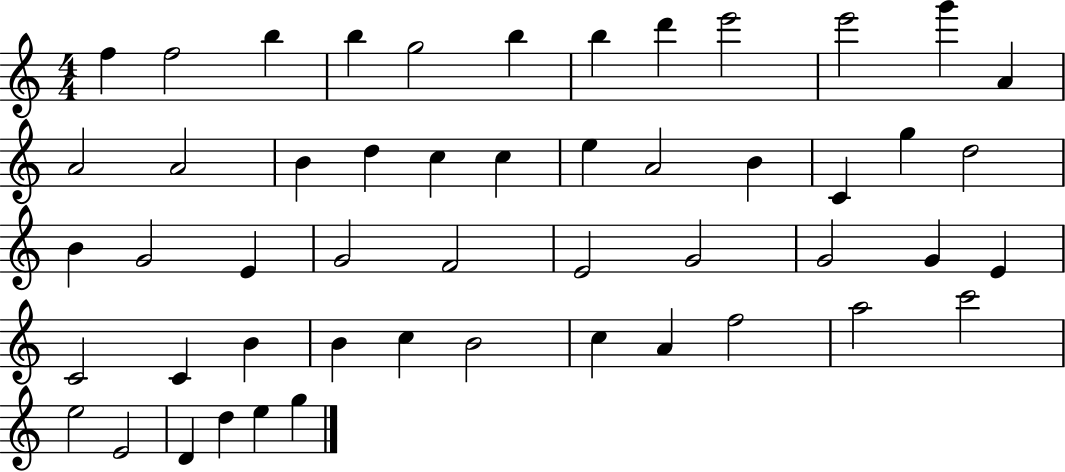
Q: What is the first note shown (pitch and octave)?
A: F5